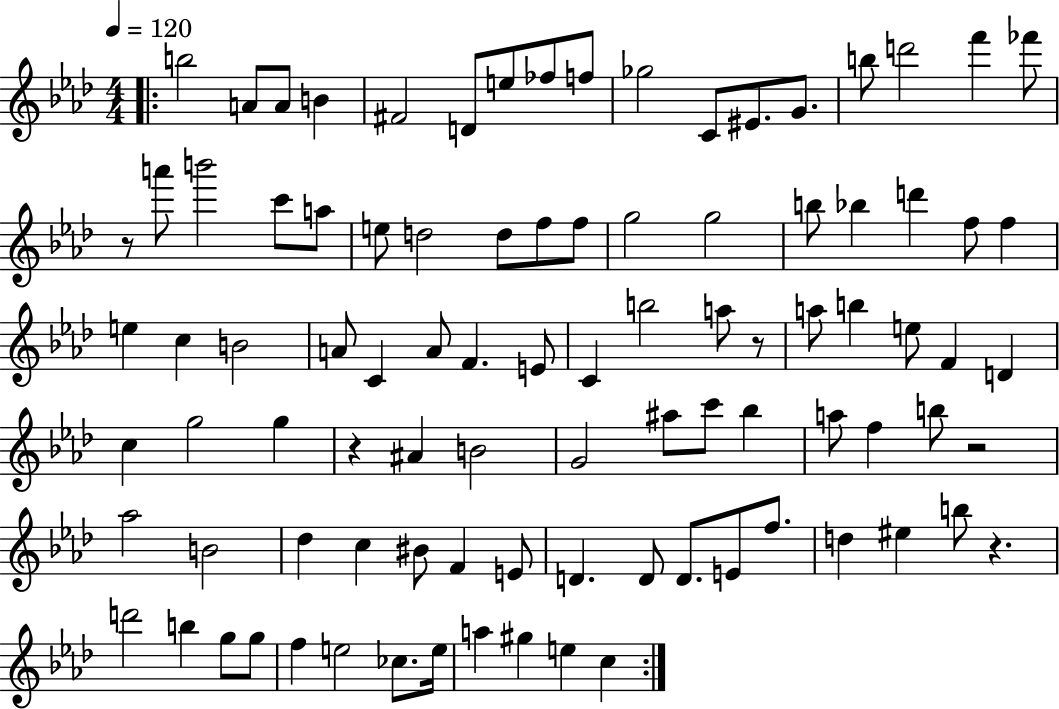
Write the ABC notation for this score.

X:1
T:
M:4/4
L:1/8
Q:1/4=120
K:Ab
|: =b4 =A =A =B2 | ^F4 =D =e _f =f | _g4 C ^E3/2 =G3/2 | =b =d'4 f'2 _f' |
z =a' =b'4 c' =a | =e =d4 =d f f | g4 g4 | =b _b2 =d'2 f f2 |
=e2 c2 =B4 | =A C2 =A F3 =E | C2 =b4 =a z | =a =b2 =e F2 =D2 |
c2 g4 g2 | z2 ^A2 =B4 | G4 ^a c' b2 | =a f2 =b z4 |
a4 =B4 | d2 c2 ^B F2 =E | =D3 =D =D3/2 =E f3/2 | =d2 ^e2 =b z3 |
=d'4 =b2 g g | f2 =e4 _c3/2 =e/2 | =a2 ^g2 =e2 c2 :|